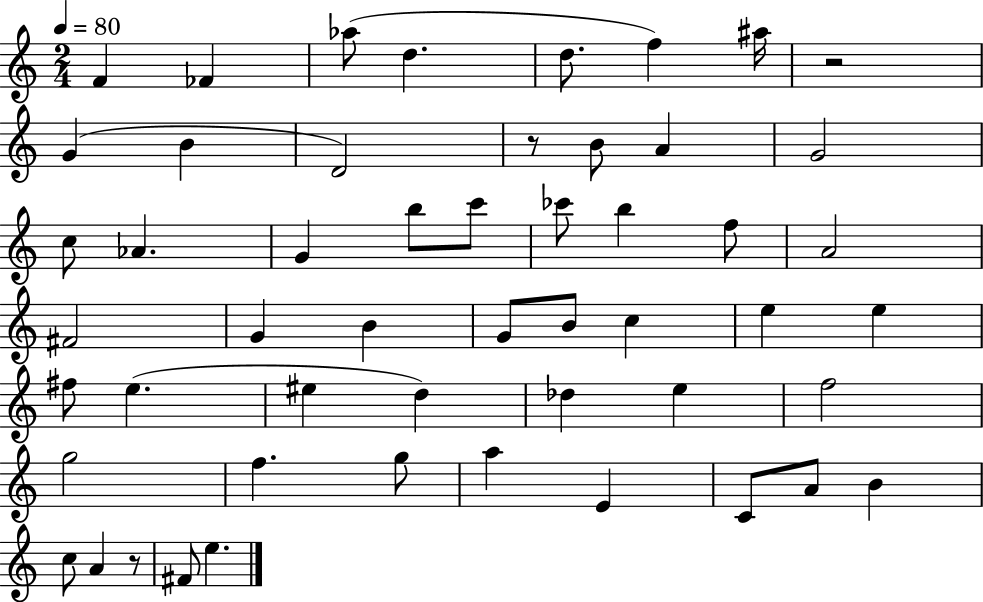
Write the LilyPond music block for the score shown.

{
  \clef treble
  \numericTimeSignature
  \time 2/4
  \key c \major
  \tempo 4 = 80
  f'4 fes'4 | aes''8( d''4. | d''8. f''4) ais''16 | r2 | \break g'4( b'4 | d'2) | r8 b'8 a'4 | g'2 | \break c''8 aes'4. | g'4 b''8 c'''8 | ces'''8 b''4 f''8 | a'2 | \break fis'2 | g'4 b'4 | g'8 b'8 c''4 | e''4 e''4 | \break fis''8 e''4.( | eis''4 d''4) | des''4 e''4 | f''2 | \break g''2 | f''4. g''8 | a''4 e'4 | c'8 a'8 b'4 | \break c''8 a'4 r8 | fis'8 e''4. | \bar "|."
}